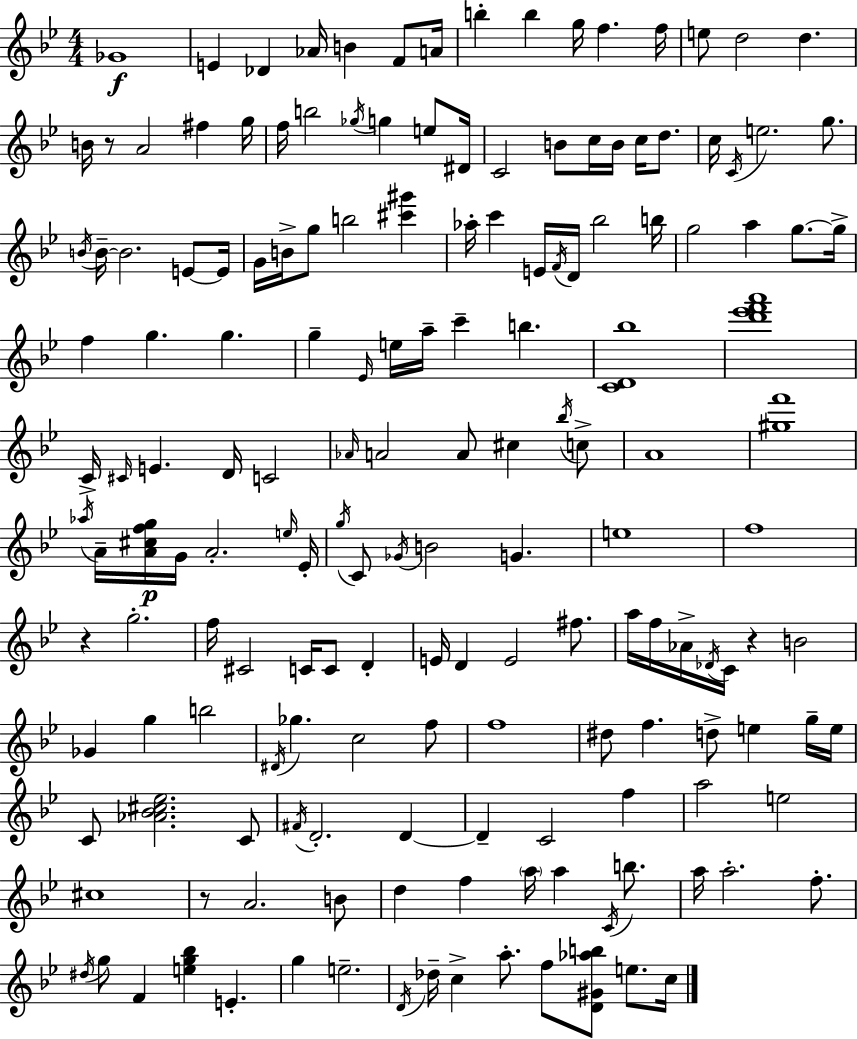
X:1
T:
M:4/4
L:1/8
K:Bb
!f!_G8 | =E2 _D2 _A/2 =B2 F =A/2 | .=b2 =b2 g/2 f3 f/2 | =e d4 d3 |
=B/2 z A4 ^f2 g/2 | f/2 =b4 {/_g/2} =g2 =e ^D/2 | C4 =B c/2 =B/2 c/2 d3/2 | c/2 {/C/2} =e6 g3/2 |
{/=B/2} !tenuto!=B/2- =B6 =E- =E/2 | G/2 !accent!=B/2 g =b4 [^c'^g']2 | ._a/2 c'2 =E/2 {/F/2} D/2 b4 =b/2 | g4 a2 g3/2- !accent!g/2 |
f2 g3 g3 | !tenuto!g2 {E/2} =e/2 !tenuto!a/2 !tenuto!c'2 =b3 | [CDb]8 | [d'e'f'a']8 |
!accent!C/2 {^C/2} =E3 D/2 =C4 | {_A/2} =A4 =A ^c2 {/b/2} !accent!=c | A8 | [^gf']8 |
{/_a/2} !tenuto!=A/2 !p![=A^cfg]/2 G/2 .=A6 {=e/2} ._E/2 | {/g/2} C {/_G/2} =B4 =G3 | =e8 | f8 |
z2 .g6 | f/2 ^C4 =C/2 =C .D2 | =E/2 D2 =E4 ^f3/2 | a/2 f/2 !accent!_A/2 {/_D/2} C/2 z2 =B4 |
_G2 =g2 =b4 | {/^D/2} _g3 c4 f | f8 | ^d f3 !accent!=d =e2 !tenuto!g/2 =e/2 |
C [_AB^ce]6 =C | {/^F/2} .D6 D2- | !tenuto!D2 C4 f2 | a4 =e4 |
^c8 | z A6 =B | d2 f2 a/2 a2 {/C/2} =b3/2 | a/2 .a6 .f3/2 |
{/^d/2} g F2 [=egb]2 .=E3 | g2 !tenuto!=e6 | {/D/2} !tenuto!_d/2 !accent!c2 .a3/2 f [=D^G_a=b] =e3/2 c/2 |]